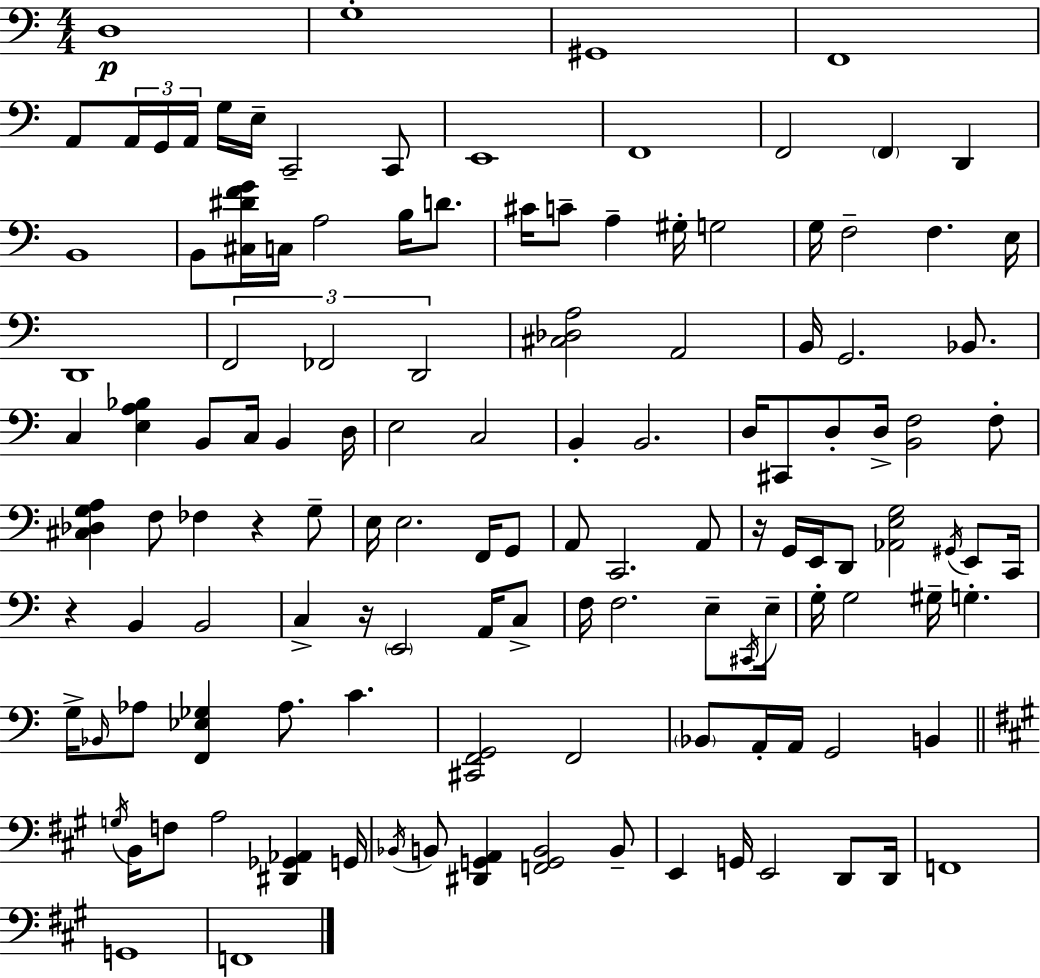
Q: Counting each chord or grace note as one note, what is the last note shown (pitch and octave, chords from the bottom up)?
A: F2